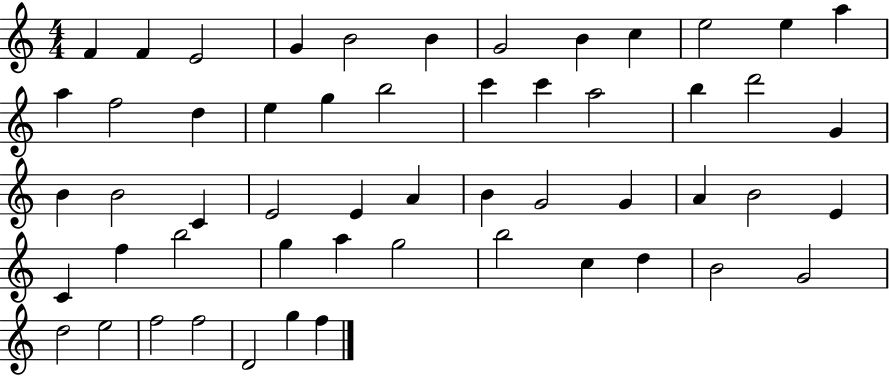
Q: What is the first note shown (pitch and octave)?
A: F4